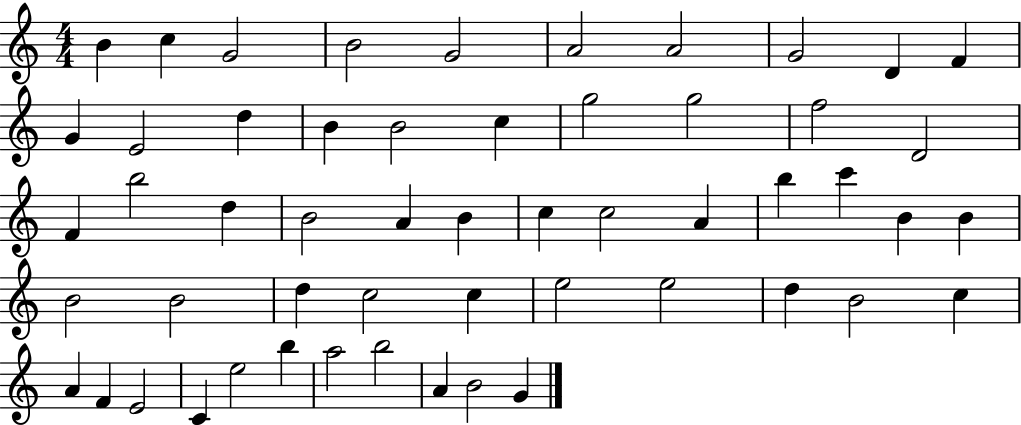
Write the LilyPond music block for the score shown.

{
  \clef treble
  \numericTimeSignature
  \time 4/4
  \key c \major
  b'4 c''4 g'2 | b'2 g'2 | a'2 a'2 | g'2 d'4 f'4 | \break g'4 e'2 d''4 | b'4 b'2 c''4 | g''2 g''2 | f''2 d'2 | \break f'4 b''2 d''4 | b'2 a'4 b'4 | c''4 c''2 a'4 | b''4 c'''4 b'4 b'4 | \break b'2 b'2 | d''4 c''2 c''4 | e''2 e''2 | d''4 b'2 c''4 | \break a'4 f'4 e'2 | c'4 e''2 b''4 | a''2 b''2 | a'4 b'2 g'4 | \break \bar "|."
}